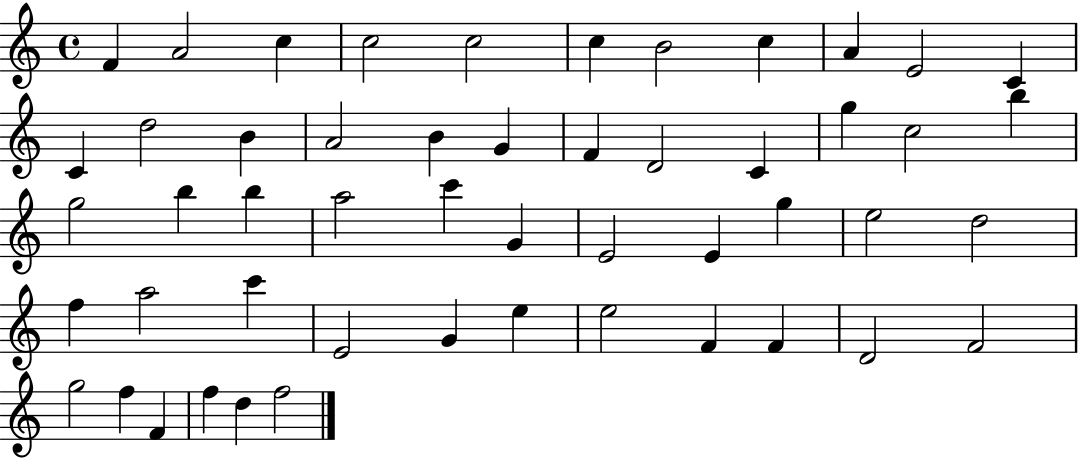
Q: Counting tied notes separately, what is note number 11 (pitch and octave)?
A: C4